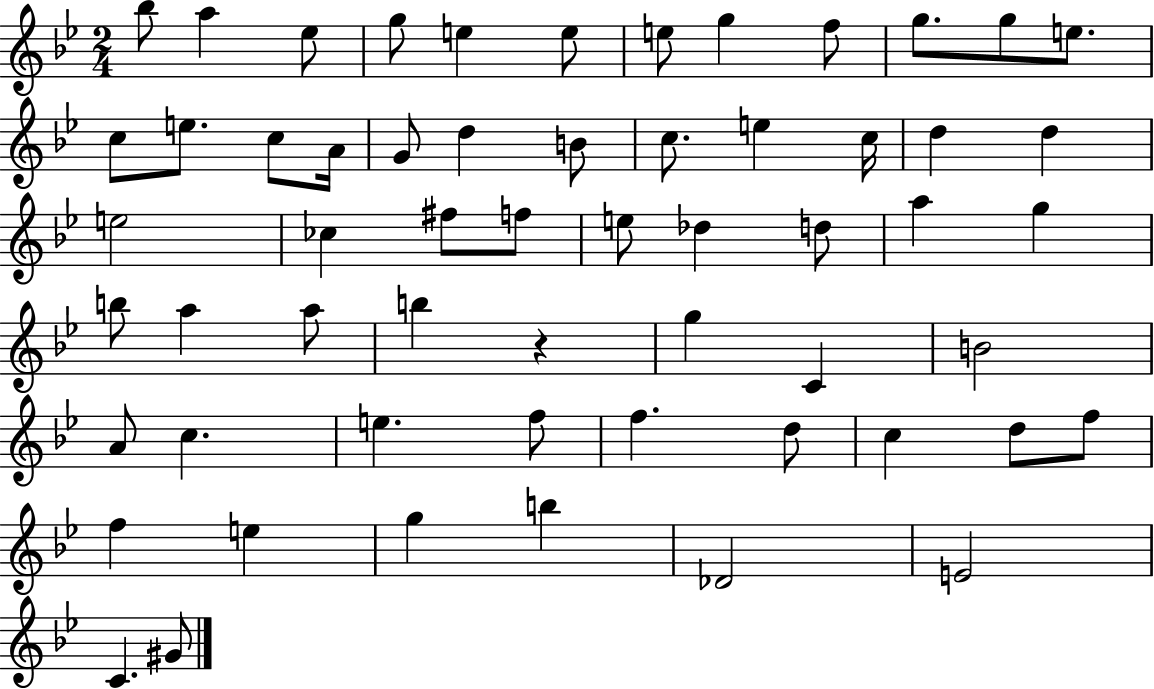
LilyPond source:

{
  \clef treble
  \numericTimeSignature
  \time 2/4
  \key bes \major
  bes''8 a''4 ees''8 | g''8 e''4 e''8 | e''8 g''4 f''8 | g''8. g''8 e''8. | \break c''8 e''8. c''8 a'16 | g'8 d''4 b'8 | c''8. e''4 c''16 | d''4 d''4 | \break e''2 | ces''4 fis''8 f''8 | e''8 des''4 d''8 | a''4 g''4 | \break b''8 a''4 a''8 | b''4 r4 | g''4 c'4 | b'2 | \break a'8 c''4. | e''4. f''8 | f''4. d''8 | c''4 d''8 f''8 | \break f''4 e''4 | g''4 b''4 | des'2 | e'2 | \break c'4. gis'8 | \bar "|."
}